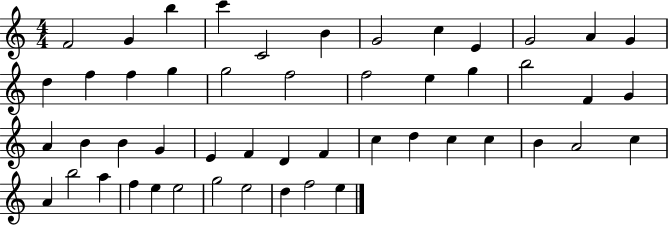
F4/h G4/q B5/q C6/q C4/h B4/q G4/h C5/q E4/q G4/h A4/q G4/q D5/q F5/q F5/q G5/q G5/h F5/h F5/h E5/q G5/q B5/h F4/q G4/q A4/q B4/q B4/q G4/q E4/q F4/q D4/q F4/q C5/q D5/q C5/q C5/q B4/q A4/h C5/q A4/q B5/h A5/q F5/q E5/q E5/h G5/h E5/h D5/q F5/h E5/q